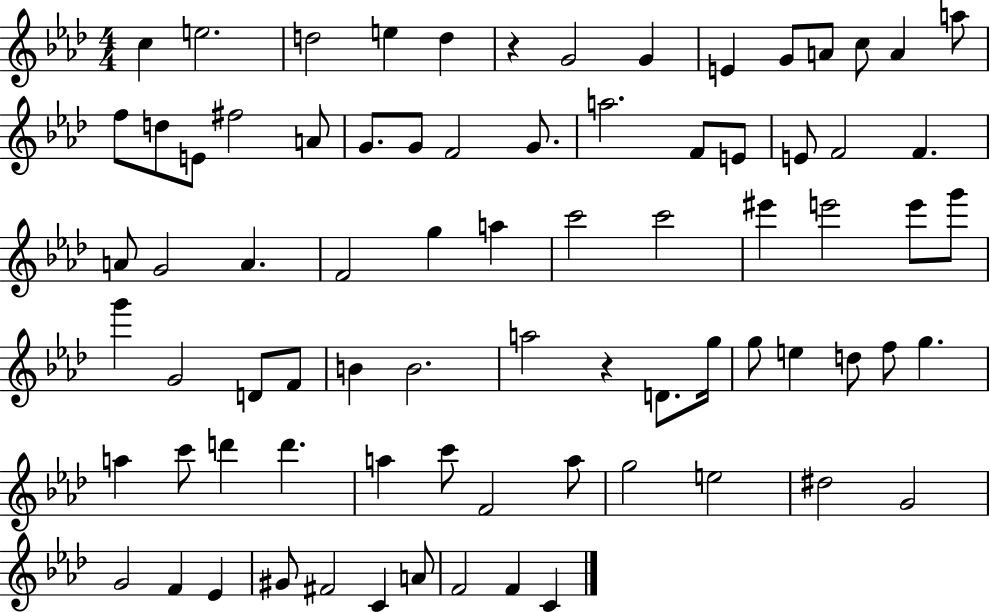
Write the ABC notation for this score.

X:1
T:
M:4/4
L:1/8
K:Ab
c2 =e6 | =d4 =e2 =d2 | z2 G4 G2 | =E2 G =A c =A2 =a |
f =d =E ^f4 =A | G3/2 G F4 G3/2 | =a6 F =E | =E F4 F3 |
=A G4 =A3 | F4 g2 =a2 | c'4 c'4 | ^e'2 =e'4 =e' g' |
g'2 G4 =D F | =B2 =B6 | =a4 z2 =D3/2 g/2 | g =e2 =d f g3 |
=a2 c' =d'2 =d'3 | =a2 c' F4 =a | g4 =e4 | ^d4 G4 |
G4 F2 E2 | ^G ^F4 C2 =A | F4 F2 C2 |]